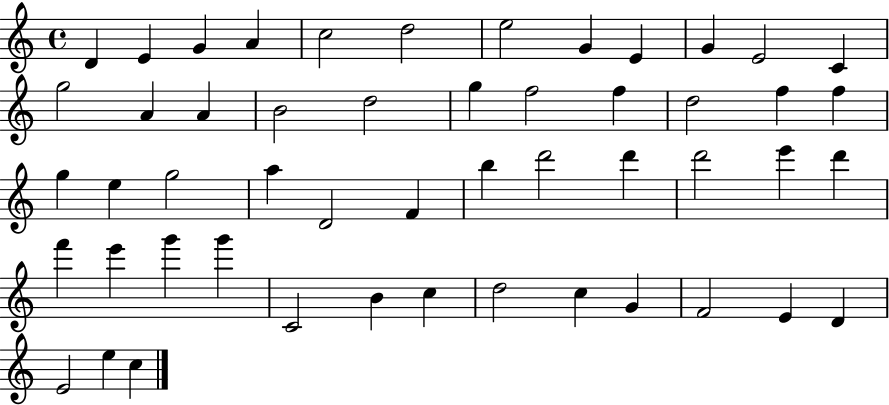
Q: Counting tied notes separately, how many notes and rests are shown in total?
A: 51